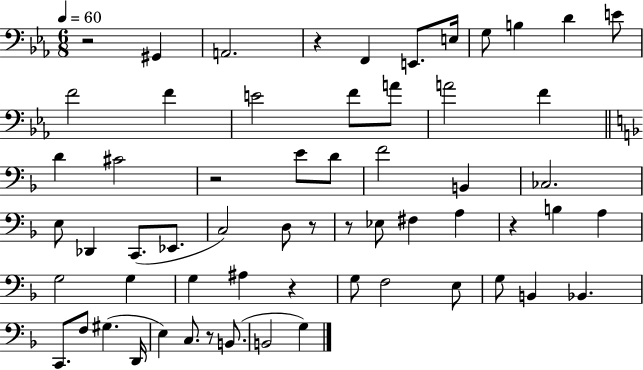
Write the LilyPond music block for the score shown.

{
  \clef bass
  \numericTimeSignature
  \time 6/8
  \key ees \major
  \tempo 4 = 60
  r2 gis,4 | a,2. | r4 f,4 e,8. e16 | g8 b4 d'4 e'8 | \break f'2 f'4 | e'2 f'8 a'8 | a'2 f'4 | \bar "||" \break \key f \major d'4 cis'2 | r2 e'8 d'8 | f'2 b,4 | ces2. | \break e8 des,4 c,8.( ees,8. | c2) d8 r8 | r8 ees8 fis4 a4 | r4 b4 a4 | \break g2 g4 | g4 ais4 r4 | g8 f2 e8 | g8 b,4 bes,4. | \break c,8. f8 gis4.( d,16 | e4) c8. r8 b,8.( | b,2 g4) | \bar "|."
}